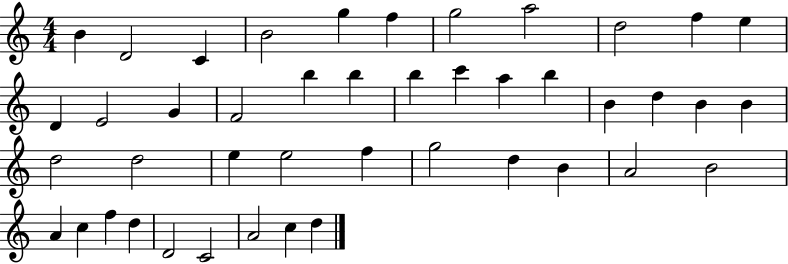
{
  \clef treble
  \numericTimeSignature
  \time 4/4
  \key c \major
  b'4 d'2 c'4 | b'2 g''4 f''4 | g''2 a''2 | d''2 f''4 e''4 | \break d'4 e'2 g'4 | f'2 b''4 b''4 | b''4 c'''4 a''4 b''4 | b'4 d''4 b'4 b'4 | \break d''2 d''2 | e''4 e''2 f''4 | g''2 d''4 b'4 | a'2 b'2 | \break a'4 c''4 f''4 d''4 | d'2 c'2 | a'2 c''4 d''4 | \bar "|."
}